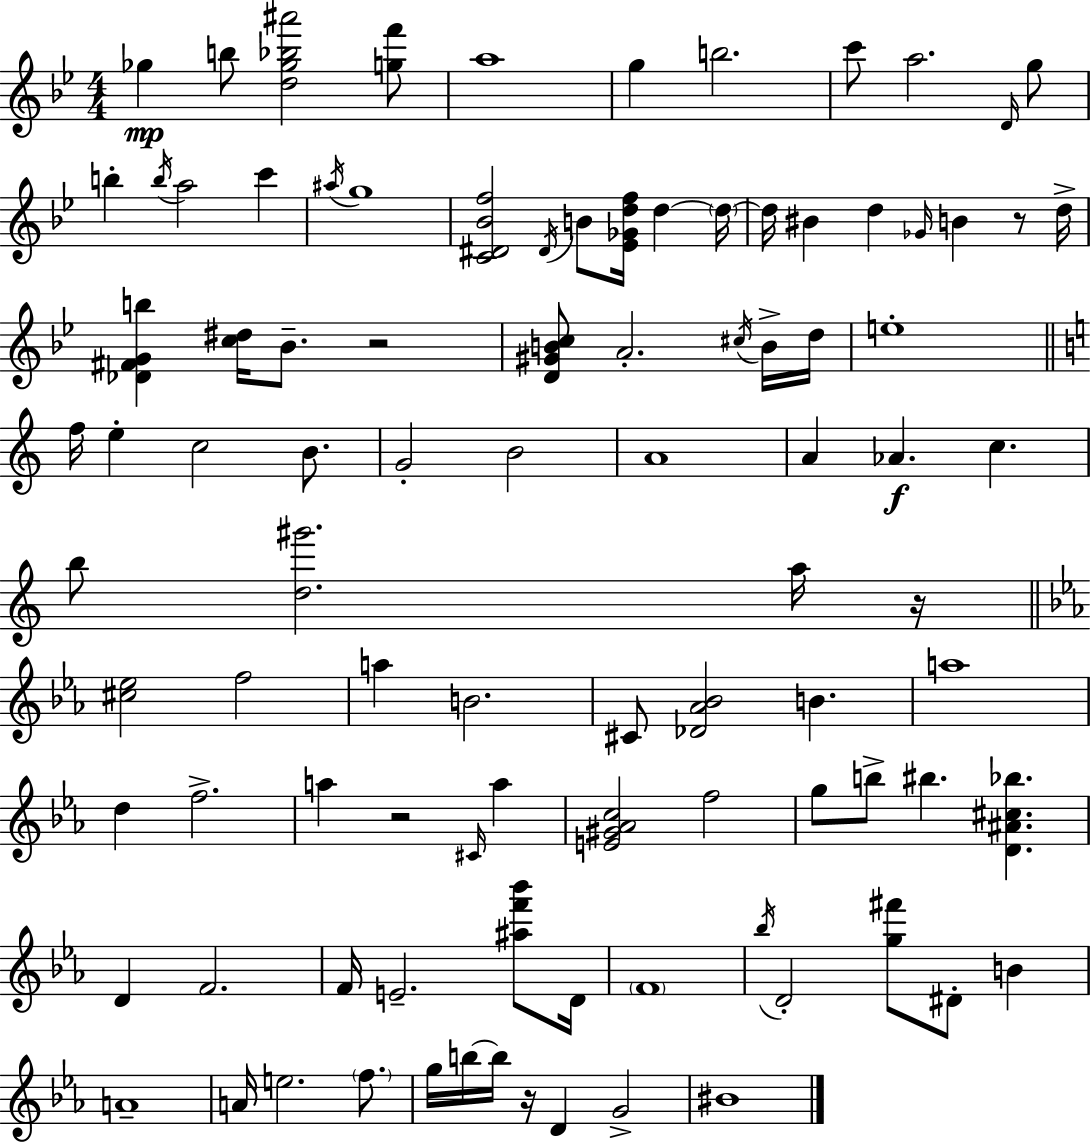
Gb5/q B5/e [D5,Gb5,Bb5,A#6]/h [G5,F6]/e A5/w G5/q B5/h. C6/e A5/h. {D4/s} G5/e B5/q {B5/s} A5/h C6/q {A#5/s} G5/w [C4,D#4,Bb4,F5]/h {D#4/s} B4/e [Eb4,Gb4,D5,F5]/s D5/q D5/s D5/s B#4/q D5/q {Gb4/s} B4/q R/e D5/s [Db4,F#4,G4,B5]/q [C5,D#5]/s Bb4/e. R/h [D4,G#4,B4,C5]/e A4/h. {C#5/s} B4/s D5/s E5/w F5/s E5/q C5/h B4/e. G4/h B4/h A4/w A4/q Ab4/q. C5/q. B5/e [D5,G#6]/h. A5/s R/s [C#5,Eb5]/h F5/h A5/q B4/h. C#4/e [Db4,Ab4,Bb4]/h B4/q. A5/w D5/q F5/h. A5/q R/h {C#4/s} A5/q [E4,G#4,Ab4,C5]/h F5/h G5/e B5/e B#5/q. [D4,A#4,C#5,Bb5]/q. D4/q F4/h. F4/s E4/h. [A#5,F6,Bb6]/e D4/s F4/w {Bb5/s} D4/h [G5,F#6]/e D#4/e B4/q A4/w A4/s E5/h. F5/e. G5/s B5/s B5/s R/s D4/q G4/h B#4/w